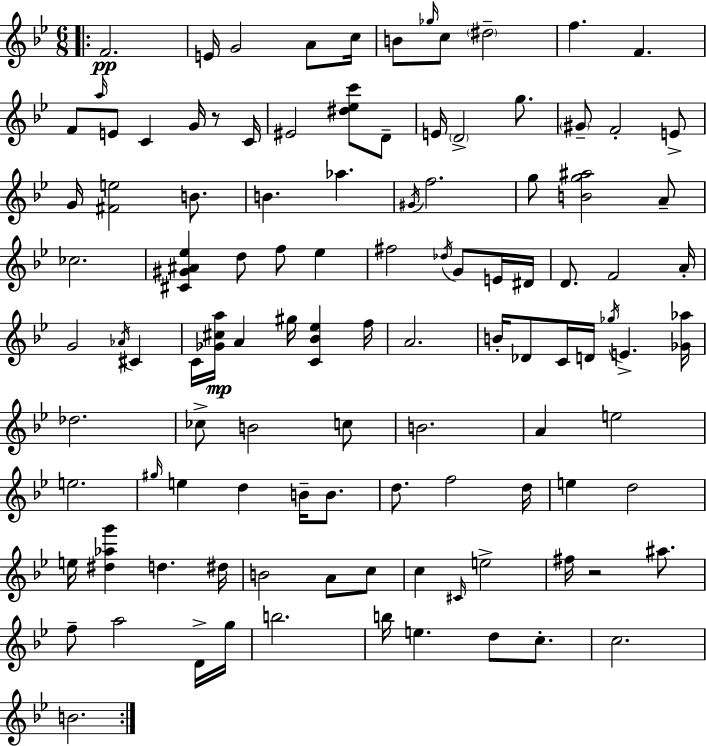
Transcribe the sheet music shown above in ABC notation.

X:1
T:
M:6/8
L:1/8
K:Gm
|: !pp!F6 | =E/2 G4 A c/2 | =B {_g/2} c !tenuto!^d4 | f3 F3 |
F {a/2} =E C2 G/2 z C/2 | ^E4 [^d_ec'] !tenuto!=D | =E/2 !accent!D4 g3/2 | !tenuto!^G .F4 !accent!=E |
G/2 [^F=e]4 =B3/2 | =B3 _a3 | {/^G/2} f6 | g [=Bg^a]4 !tenuto!=A |
_c6 | [^C^G^Ae]2 d f e2 | ^f4 {/_d/2} G =E/2 ^D/2 | D3/2 F4 .A/2 |
G4 {/_A/2} ^C2 | C/2 !mp![_G^ca]/2 A2 ^g/2 [=CBe]2 f/2 | A6 | .=B/2 _D C/2 =D/2 {/_g/2} !accent!=E3 [_G_a]/2 |
_d6 | !accent!_c =B4 =c | =B6 | A2 =e4 |
=e6 | {^g/2} =e2 d2 !tenuto!=B/2 =B3/2 | d3/2 f4 d/2 | =e2 d4 |
=e/2 [^d_ag']2 =d3 ^d/2 | =B4 A c | c2 {^C/2} !accent!=e4 | ^f/2 z4 ^a3/2 |
!tenuto!f a4 !accent!D/2 g/2 | =b6 | =b/2 =e3 d .c3/2 | c6 |
=B6 :|